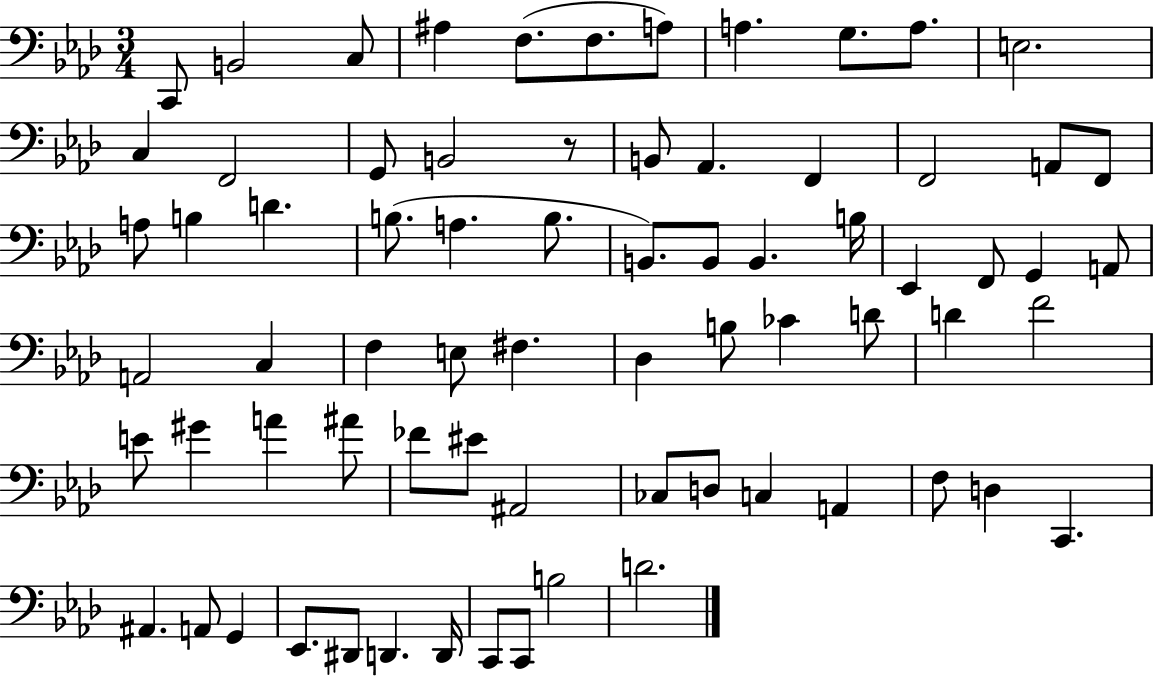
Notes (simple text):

C2/e B2/h C3/e A#3/q F3/e. F3/e. A3/e A3/q. G3/e. A3/e. E3/h. C3/q F2/h G2/e B2/h R/e B2/e Ab2/q. F2/q F2/h A2/e F2/e A3/e B3/q D4/q. B3/e. A3/q. B3/e. B2/e. B2/e B2/q. B3/s Eb2/q F2/e G2/q A2/e A2/h C3/q F3/q E3/e F#3/q. Db3/q B3/e Cb4/q D4/e D4/q F4/h E4/e G#4/q A4/q A#4/e Fb4/e E#4/e A#2/h Cb3/e D3/e C3/q A2/q F3/e D3/q C2/q. A#2/q. A2/e G2/q Eb2/e. D#2/e D2/q. D2/s C2/e C2/e B3/h D4/h.